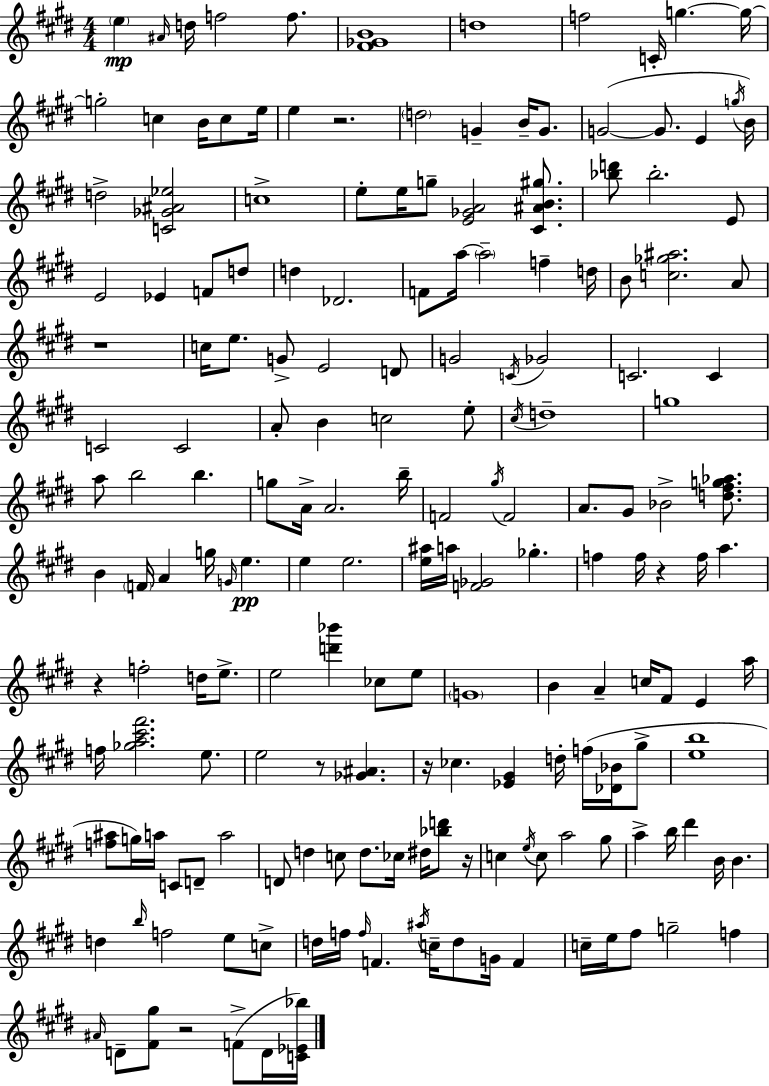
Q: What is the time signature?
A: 4/4